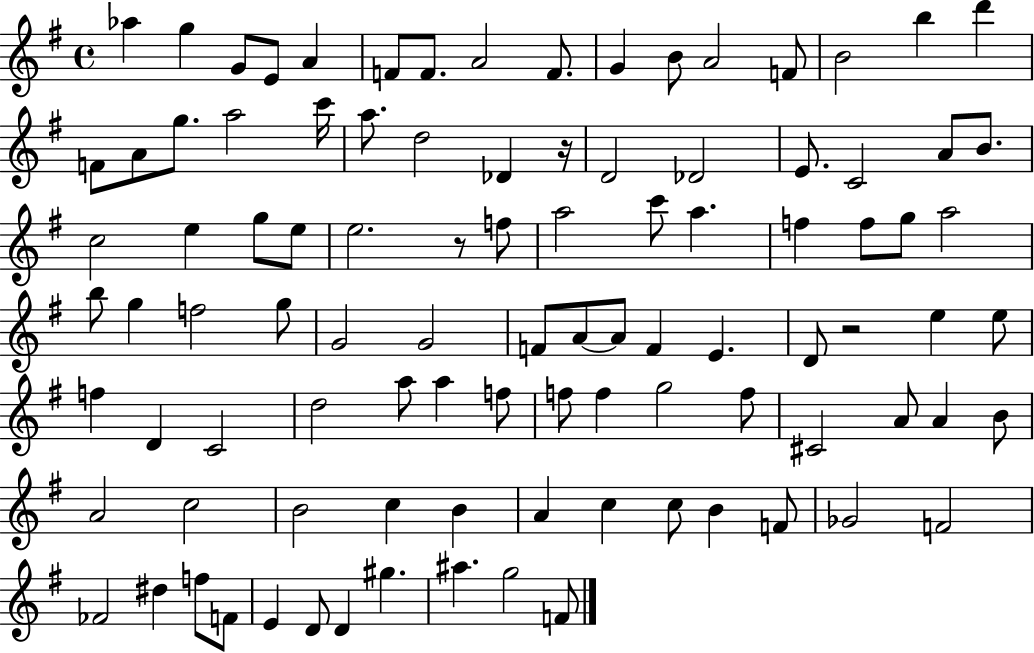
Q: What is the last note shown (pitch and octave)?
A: F4